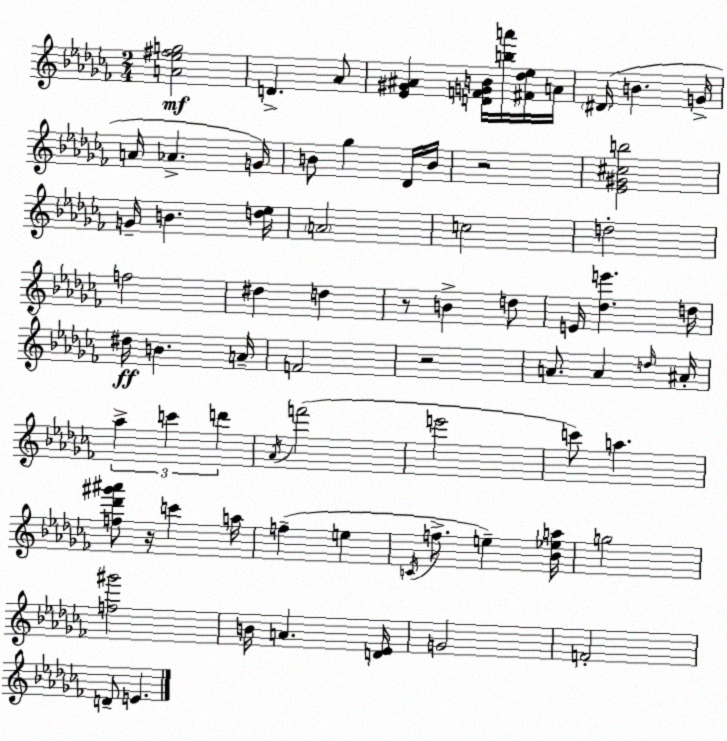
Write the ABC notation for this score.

X:1
T:
M:2/4
L:1/8
K:Abm
!mf![=Ae^f=g]4 | !accent!=D3 A | [E^G^A]2 [=D=F=G=B]/2 [=b=a']/2 [^F_de]/2 =A/2 | (^D/2 =B3 !accent!=G/2 |
=A/2 !accent!_A3 =G/2) | =B g2 D/2 =B/2 | z4 | [E^G^c=b]4 |
!tenuto!=G/2 =B3 [=de]/2 | =A4 | =c4 | .=d4 |
=f4 | ^d2 =d2 | z !accent!=B2 =d | =E/2 [d=e']3 =d/2 |
!ff!^d/2 =B3 !tenuto!=A/2 | =F4 | z4 | =A3/2 =A2 {=d/2} .^A/2 |
(3!accent!a2 =c'2 =d'2 | {/A/2} (=f'4 | =e'4 | =c') =a3 |
[=fd'^g'^a'] z/2 =c'2 =a/2 | (!tenuto!=f2 =e2 | {/=C/2} !accent!=f3/2 !tenuto!=e2) [B_e=a]/2 | =g4 |
[=f^g']4 | =B/2 =A3 [=DE]/2 | =G4 | .=F4 |
!tenuto!=D =E3 |]